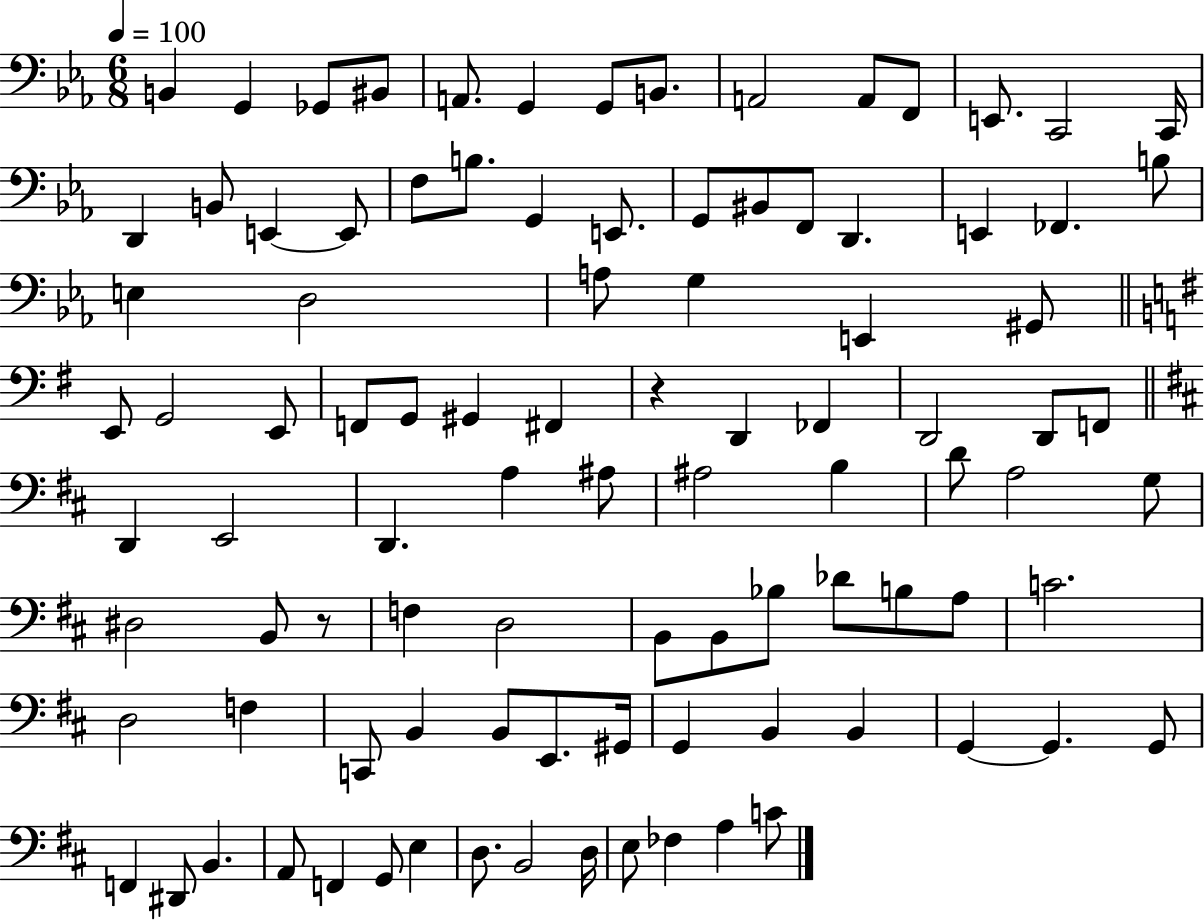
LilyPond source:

{
  \clef bass
  \numericTimeSignature
  \time 6/8
  \key ees \major
  \tempo 4 = 100
  b,4 g,4 ges,8 bis,8 | a,8. g,4 g,8 b,8. | a,2 a,8 f,8 | e,8. c,2 c,16 | \break d,4 b,8 e,4~ e,8 | f8 b8. g,4 e,8. | g,8 bis,8 f,8 d,4. | e,4 fes,4. b8 | \break e4 d2 | a8 g4 e,4 gis,8 | \bar "||" \break \key g \major e,8 g,2 e,8 | f,8 g,8 gis,4 fis,4 | r4 d,4 fes,4 | d,2 d,8 f,8 | \break \bar "||" \break \key d \major d,4 e,2 | d,4. a4 ais8 | ais2 b4 | d'8 a2 g8 | \break dis2 b,8 r8 | f4 d2 | b,8 b,8 bes8 des'8 b8 a8 | c'2. | \break d2 f4 | c,8 b,4 b,8 e,8. gis,16 | g,4 b,4 b,4 | g,4~ g,4. g,8 | \break f,4 dis,8 b,4. | a,8 f,4 g,8 e4 | d8. b,2 d16 | e8 fes4 a4 c'8 | \break \bar "|."
}